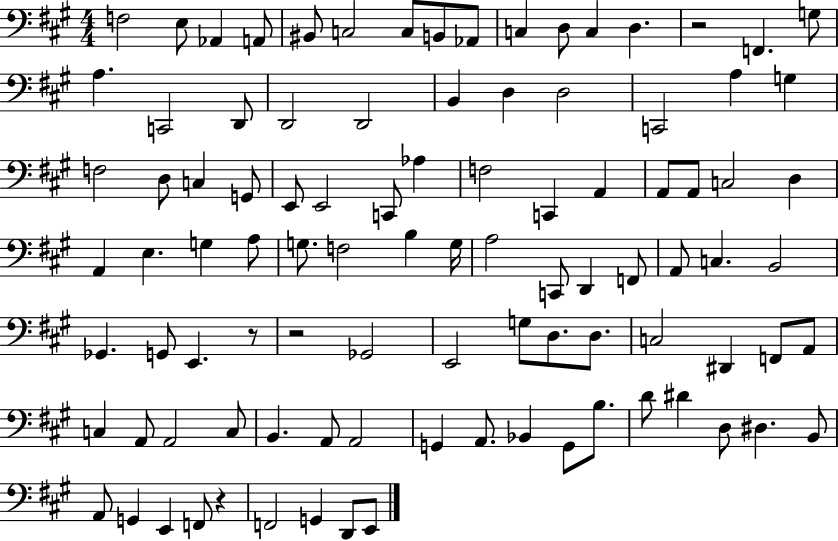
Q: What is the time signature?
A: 4/4